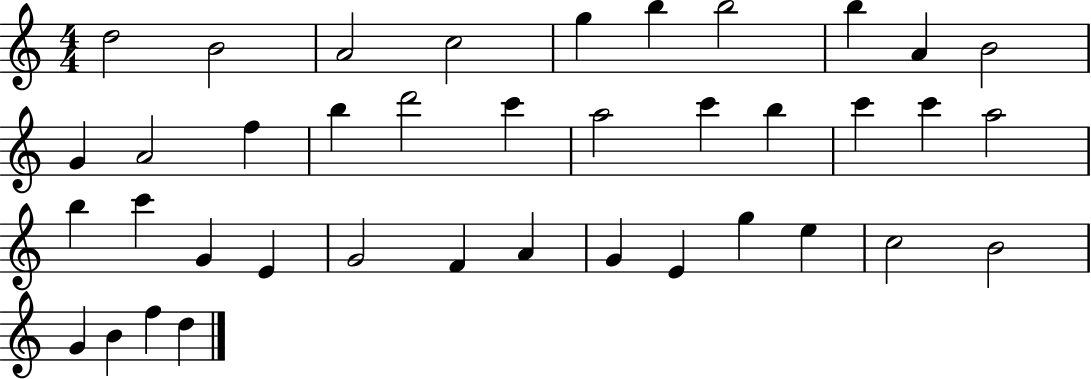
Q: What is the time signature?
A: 4/4